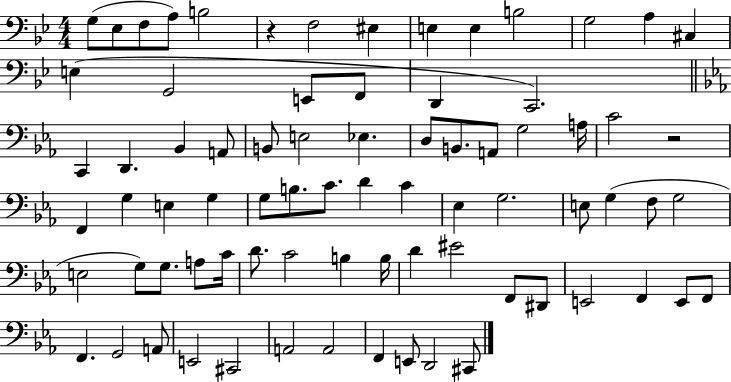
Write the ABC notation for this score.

X:1
T:
M:4/4
L:1/8
K:Bb clef=bass
(G, E, F, A,) =B,4 | z2 F,4 ^E,2 | =E,2 =E,2 =B,4 | G,4 A,2 ^C,2 |
(=E,2 G,,4 =E,, F,, | D,,2 C,,6) ||
K:Eb clef=bass
C,,2 D,,3 B,,2 =A,, | =B,, =E,4 _E,3 | D, =B,,3/2 =A,, G,4 =A,/2 | C4 z4 |
F,,2 G,2 =E,2 G,2 | G, =B,3/2 C3/2 D2 C2 | E,2 G,6 | =E, (G,2 F, G,4 |
=E,4 G,) G,3/2 =A, C/2 | D3/2 C4 =B,2 =B,/2 | D2 ^E4 F,, ^D,, | =E,,4 F,,2 =E,, F,, |
F,,3 G,,4 =A,, | =E,,4 ^C,,4 | =A,,4 =A,,4 | F,,2 =E,, D,,4 ^C,, |]